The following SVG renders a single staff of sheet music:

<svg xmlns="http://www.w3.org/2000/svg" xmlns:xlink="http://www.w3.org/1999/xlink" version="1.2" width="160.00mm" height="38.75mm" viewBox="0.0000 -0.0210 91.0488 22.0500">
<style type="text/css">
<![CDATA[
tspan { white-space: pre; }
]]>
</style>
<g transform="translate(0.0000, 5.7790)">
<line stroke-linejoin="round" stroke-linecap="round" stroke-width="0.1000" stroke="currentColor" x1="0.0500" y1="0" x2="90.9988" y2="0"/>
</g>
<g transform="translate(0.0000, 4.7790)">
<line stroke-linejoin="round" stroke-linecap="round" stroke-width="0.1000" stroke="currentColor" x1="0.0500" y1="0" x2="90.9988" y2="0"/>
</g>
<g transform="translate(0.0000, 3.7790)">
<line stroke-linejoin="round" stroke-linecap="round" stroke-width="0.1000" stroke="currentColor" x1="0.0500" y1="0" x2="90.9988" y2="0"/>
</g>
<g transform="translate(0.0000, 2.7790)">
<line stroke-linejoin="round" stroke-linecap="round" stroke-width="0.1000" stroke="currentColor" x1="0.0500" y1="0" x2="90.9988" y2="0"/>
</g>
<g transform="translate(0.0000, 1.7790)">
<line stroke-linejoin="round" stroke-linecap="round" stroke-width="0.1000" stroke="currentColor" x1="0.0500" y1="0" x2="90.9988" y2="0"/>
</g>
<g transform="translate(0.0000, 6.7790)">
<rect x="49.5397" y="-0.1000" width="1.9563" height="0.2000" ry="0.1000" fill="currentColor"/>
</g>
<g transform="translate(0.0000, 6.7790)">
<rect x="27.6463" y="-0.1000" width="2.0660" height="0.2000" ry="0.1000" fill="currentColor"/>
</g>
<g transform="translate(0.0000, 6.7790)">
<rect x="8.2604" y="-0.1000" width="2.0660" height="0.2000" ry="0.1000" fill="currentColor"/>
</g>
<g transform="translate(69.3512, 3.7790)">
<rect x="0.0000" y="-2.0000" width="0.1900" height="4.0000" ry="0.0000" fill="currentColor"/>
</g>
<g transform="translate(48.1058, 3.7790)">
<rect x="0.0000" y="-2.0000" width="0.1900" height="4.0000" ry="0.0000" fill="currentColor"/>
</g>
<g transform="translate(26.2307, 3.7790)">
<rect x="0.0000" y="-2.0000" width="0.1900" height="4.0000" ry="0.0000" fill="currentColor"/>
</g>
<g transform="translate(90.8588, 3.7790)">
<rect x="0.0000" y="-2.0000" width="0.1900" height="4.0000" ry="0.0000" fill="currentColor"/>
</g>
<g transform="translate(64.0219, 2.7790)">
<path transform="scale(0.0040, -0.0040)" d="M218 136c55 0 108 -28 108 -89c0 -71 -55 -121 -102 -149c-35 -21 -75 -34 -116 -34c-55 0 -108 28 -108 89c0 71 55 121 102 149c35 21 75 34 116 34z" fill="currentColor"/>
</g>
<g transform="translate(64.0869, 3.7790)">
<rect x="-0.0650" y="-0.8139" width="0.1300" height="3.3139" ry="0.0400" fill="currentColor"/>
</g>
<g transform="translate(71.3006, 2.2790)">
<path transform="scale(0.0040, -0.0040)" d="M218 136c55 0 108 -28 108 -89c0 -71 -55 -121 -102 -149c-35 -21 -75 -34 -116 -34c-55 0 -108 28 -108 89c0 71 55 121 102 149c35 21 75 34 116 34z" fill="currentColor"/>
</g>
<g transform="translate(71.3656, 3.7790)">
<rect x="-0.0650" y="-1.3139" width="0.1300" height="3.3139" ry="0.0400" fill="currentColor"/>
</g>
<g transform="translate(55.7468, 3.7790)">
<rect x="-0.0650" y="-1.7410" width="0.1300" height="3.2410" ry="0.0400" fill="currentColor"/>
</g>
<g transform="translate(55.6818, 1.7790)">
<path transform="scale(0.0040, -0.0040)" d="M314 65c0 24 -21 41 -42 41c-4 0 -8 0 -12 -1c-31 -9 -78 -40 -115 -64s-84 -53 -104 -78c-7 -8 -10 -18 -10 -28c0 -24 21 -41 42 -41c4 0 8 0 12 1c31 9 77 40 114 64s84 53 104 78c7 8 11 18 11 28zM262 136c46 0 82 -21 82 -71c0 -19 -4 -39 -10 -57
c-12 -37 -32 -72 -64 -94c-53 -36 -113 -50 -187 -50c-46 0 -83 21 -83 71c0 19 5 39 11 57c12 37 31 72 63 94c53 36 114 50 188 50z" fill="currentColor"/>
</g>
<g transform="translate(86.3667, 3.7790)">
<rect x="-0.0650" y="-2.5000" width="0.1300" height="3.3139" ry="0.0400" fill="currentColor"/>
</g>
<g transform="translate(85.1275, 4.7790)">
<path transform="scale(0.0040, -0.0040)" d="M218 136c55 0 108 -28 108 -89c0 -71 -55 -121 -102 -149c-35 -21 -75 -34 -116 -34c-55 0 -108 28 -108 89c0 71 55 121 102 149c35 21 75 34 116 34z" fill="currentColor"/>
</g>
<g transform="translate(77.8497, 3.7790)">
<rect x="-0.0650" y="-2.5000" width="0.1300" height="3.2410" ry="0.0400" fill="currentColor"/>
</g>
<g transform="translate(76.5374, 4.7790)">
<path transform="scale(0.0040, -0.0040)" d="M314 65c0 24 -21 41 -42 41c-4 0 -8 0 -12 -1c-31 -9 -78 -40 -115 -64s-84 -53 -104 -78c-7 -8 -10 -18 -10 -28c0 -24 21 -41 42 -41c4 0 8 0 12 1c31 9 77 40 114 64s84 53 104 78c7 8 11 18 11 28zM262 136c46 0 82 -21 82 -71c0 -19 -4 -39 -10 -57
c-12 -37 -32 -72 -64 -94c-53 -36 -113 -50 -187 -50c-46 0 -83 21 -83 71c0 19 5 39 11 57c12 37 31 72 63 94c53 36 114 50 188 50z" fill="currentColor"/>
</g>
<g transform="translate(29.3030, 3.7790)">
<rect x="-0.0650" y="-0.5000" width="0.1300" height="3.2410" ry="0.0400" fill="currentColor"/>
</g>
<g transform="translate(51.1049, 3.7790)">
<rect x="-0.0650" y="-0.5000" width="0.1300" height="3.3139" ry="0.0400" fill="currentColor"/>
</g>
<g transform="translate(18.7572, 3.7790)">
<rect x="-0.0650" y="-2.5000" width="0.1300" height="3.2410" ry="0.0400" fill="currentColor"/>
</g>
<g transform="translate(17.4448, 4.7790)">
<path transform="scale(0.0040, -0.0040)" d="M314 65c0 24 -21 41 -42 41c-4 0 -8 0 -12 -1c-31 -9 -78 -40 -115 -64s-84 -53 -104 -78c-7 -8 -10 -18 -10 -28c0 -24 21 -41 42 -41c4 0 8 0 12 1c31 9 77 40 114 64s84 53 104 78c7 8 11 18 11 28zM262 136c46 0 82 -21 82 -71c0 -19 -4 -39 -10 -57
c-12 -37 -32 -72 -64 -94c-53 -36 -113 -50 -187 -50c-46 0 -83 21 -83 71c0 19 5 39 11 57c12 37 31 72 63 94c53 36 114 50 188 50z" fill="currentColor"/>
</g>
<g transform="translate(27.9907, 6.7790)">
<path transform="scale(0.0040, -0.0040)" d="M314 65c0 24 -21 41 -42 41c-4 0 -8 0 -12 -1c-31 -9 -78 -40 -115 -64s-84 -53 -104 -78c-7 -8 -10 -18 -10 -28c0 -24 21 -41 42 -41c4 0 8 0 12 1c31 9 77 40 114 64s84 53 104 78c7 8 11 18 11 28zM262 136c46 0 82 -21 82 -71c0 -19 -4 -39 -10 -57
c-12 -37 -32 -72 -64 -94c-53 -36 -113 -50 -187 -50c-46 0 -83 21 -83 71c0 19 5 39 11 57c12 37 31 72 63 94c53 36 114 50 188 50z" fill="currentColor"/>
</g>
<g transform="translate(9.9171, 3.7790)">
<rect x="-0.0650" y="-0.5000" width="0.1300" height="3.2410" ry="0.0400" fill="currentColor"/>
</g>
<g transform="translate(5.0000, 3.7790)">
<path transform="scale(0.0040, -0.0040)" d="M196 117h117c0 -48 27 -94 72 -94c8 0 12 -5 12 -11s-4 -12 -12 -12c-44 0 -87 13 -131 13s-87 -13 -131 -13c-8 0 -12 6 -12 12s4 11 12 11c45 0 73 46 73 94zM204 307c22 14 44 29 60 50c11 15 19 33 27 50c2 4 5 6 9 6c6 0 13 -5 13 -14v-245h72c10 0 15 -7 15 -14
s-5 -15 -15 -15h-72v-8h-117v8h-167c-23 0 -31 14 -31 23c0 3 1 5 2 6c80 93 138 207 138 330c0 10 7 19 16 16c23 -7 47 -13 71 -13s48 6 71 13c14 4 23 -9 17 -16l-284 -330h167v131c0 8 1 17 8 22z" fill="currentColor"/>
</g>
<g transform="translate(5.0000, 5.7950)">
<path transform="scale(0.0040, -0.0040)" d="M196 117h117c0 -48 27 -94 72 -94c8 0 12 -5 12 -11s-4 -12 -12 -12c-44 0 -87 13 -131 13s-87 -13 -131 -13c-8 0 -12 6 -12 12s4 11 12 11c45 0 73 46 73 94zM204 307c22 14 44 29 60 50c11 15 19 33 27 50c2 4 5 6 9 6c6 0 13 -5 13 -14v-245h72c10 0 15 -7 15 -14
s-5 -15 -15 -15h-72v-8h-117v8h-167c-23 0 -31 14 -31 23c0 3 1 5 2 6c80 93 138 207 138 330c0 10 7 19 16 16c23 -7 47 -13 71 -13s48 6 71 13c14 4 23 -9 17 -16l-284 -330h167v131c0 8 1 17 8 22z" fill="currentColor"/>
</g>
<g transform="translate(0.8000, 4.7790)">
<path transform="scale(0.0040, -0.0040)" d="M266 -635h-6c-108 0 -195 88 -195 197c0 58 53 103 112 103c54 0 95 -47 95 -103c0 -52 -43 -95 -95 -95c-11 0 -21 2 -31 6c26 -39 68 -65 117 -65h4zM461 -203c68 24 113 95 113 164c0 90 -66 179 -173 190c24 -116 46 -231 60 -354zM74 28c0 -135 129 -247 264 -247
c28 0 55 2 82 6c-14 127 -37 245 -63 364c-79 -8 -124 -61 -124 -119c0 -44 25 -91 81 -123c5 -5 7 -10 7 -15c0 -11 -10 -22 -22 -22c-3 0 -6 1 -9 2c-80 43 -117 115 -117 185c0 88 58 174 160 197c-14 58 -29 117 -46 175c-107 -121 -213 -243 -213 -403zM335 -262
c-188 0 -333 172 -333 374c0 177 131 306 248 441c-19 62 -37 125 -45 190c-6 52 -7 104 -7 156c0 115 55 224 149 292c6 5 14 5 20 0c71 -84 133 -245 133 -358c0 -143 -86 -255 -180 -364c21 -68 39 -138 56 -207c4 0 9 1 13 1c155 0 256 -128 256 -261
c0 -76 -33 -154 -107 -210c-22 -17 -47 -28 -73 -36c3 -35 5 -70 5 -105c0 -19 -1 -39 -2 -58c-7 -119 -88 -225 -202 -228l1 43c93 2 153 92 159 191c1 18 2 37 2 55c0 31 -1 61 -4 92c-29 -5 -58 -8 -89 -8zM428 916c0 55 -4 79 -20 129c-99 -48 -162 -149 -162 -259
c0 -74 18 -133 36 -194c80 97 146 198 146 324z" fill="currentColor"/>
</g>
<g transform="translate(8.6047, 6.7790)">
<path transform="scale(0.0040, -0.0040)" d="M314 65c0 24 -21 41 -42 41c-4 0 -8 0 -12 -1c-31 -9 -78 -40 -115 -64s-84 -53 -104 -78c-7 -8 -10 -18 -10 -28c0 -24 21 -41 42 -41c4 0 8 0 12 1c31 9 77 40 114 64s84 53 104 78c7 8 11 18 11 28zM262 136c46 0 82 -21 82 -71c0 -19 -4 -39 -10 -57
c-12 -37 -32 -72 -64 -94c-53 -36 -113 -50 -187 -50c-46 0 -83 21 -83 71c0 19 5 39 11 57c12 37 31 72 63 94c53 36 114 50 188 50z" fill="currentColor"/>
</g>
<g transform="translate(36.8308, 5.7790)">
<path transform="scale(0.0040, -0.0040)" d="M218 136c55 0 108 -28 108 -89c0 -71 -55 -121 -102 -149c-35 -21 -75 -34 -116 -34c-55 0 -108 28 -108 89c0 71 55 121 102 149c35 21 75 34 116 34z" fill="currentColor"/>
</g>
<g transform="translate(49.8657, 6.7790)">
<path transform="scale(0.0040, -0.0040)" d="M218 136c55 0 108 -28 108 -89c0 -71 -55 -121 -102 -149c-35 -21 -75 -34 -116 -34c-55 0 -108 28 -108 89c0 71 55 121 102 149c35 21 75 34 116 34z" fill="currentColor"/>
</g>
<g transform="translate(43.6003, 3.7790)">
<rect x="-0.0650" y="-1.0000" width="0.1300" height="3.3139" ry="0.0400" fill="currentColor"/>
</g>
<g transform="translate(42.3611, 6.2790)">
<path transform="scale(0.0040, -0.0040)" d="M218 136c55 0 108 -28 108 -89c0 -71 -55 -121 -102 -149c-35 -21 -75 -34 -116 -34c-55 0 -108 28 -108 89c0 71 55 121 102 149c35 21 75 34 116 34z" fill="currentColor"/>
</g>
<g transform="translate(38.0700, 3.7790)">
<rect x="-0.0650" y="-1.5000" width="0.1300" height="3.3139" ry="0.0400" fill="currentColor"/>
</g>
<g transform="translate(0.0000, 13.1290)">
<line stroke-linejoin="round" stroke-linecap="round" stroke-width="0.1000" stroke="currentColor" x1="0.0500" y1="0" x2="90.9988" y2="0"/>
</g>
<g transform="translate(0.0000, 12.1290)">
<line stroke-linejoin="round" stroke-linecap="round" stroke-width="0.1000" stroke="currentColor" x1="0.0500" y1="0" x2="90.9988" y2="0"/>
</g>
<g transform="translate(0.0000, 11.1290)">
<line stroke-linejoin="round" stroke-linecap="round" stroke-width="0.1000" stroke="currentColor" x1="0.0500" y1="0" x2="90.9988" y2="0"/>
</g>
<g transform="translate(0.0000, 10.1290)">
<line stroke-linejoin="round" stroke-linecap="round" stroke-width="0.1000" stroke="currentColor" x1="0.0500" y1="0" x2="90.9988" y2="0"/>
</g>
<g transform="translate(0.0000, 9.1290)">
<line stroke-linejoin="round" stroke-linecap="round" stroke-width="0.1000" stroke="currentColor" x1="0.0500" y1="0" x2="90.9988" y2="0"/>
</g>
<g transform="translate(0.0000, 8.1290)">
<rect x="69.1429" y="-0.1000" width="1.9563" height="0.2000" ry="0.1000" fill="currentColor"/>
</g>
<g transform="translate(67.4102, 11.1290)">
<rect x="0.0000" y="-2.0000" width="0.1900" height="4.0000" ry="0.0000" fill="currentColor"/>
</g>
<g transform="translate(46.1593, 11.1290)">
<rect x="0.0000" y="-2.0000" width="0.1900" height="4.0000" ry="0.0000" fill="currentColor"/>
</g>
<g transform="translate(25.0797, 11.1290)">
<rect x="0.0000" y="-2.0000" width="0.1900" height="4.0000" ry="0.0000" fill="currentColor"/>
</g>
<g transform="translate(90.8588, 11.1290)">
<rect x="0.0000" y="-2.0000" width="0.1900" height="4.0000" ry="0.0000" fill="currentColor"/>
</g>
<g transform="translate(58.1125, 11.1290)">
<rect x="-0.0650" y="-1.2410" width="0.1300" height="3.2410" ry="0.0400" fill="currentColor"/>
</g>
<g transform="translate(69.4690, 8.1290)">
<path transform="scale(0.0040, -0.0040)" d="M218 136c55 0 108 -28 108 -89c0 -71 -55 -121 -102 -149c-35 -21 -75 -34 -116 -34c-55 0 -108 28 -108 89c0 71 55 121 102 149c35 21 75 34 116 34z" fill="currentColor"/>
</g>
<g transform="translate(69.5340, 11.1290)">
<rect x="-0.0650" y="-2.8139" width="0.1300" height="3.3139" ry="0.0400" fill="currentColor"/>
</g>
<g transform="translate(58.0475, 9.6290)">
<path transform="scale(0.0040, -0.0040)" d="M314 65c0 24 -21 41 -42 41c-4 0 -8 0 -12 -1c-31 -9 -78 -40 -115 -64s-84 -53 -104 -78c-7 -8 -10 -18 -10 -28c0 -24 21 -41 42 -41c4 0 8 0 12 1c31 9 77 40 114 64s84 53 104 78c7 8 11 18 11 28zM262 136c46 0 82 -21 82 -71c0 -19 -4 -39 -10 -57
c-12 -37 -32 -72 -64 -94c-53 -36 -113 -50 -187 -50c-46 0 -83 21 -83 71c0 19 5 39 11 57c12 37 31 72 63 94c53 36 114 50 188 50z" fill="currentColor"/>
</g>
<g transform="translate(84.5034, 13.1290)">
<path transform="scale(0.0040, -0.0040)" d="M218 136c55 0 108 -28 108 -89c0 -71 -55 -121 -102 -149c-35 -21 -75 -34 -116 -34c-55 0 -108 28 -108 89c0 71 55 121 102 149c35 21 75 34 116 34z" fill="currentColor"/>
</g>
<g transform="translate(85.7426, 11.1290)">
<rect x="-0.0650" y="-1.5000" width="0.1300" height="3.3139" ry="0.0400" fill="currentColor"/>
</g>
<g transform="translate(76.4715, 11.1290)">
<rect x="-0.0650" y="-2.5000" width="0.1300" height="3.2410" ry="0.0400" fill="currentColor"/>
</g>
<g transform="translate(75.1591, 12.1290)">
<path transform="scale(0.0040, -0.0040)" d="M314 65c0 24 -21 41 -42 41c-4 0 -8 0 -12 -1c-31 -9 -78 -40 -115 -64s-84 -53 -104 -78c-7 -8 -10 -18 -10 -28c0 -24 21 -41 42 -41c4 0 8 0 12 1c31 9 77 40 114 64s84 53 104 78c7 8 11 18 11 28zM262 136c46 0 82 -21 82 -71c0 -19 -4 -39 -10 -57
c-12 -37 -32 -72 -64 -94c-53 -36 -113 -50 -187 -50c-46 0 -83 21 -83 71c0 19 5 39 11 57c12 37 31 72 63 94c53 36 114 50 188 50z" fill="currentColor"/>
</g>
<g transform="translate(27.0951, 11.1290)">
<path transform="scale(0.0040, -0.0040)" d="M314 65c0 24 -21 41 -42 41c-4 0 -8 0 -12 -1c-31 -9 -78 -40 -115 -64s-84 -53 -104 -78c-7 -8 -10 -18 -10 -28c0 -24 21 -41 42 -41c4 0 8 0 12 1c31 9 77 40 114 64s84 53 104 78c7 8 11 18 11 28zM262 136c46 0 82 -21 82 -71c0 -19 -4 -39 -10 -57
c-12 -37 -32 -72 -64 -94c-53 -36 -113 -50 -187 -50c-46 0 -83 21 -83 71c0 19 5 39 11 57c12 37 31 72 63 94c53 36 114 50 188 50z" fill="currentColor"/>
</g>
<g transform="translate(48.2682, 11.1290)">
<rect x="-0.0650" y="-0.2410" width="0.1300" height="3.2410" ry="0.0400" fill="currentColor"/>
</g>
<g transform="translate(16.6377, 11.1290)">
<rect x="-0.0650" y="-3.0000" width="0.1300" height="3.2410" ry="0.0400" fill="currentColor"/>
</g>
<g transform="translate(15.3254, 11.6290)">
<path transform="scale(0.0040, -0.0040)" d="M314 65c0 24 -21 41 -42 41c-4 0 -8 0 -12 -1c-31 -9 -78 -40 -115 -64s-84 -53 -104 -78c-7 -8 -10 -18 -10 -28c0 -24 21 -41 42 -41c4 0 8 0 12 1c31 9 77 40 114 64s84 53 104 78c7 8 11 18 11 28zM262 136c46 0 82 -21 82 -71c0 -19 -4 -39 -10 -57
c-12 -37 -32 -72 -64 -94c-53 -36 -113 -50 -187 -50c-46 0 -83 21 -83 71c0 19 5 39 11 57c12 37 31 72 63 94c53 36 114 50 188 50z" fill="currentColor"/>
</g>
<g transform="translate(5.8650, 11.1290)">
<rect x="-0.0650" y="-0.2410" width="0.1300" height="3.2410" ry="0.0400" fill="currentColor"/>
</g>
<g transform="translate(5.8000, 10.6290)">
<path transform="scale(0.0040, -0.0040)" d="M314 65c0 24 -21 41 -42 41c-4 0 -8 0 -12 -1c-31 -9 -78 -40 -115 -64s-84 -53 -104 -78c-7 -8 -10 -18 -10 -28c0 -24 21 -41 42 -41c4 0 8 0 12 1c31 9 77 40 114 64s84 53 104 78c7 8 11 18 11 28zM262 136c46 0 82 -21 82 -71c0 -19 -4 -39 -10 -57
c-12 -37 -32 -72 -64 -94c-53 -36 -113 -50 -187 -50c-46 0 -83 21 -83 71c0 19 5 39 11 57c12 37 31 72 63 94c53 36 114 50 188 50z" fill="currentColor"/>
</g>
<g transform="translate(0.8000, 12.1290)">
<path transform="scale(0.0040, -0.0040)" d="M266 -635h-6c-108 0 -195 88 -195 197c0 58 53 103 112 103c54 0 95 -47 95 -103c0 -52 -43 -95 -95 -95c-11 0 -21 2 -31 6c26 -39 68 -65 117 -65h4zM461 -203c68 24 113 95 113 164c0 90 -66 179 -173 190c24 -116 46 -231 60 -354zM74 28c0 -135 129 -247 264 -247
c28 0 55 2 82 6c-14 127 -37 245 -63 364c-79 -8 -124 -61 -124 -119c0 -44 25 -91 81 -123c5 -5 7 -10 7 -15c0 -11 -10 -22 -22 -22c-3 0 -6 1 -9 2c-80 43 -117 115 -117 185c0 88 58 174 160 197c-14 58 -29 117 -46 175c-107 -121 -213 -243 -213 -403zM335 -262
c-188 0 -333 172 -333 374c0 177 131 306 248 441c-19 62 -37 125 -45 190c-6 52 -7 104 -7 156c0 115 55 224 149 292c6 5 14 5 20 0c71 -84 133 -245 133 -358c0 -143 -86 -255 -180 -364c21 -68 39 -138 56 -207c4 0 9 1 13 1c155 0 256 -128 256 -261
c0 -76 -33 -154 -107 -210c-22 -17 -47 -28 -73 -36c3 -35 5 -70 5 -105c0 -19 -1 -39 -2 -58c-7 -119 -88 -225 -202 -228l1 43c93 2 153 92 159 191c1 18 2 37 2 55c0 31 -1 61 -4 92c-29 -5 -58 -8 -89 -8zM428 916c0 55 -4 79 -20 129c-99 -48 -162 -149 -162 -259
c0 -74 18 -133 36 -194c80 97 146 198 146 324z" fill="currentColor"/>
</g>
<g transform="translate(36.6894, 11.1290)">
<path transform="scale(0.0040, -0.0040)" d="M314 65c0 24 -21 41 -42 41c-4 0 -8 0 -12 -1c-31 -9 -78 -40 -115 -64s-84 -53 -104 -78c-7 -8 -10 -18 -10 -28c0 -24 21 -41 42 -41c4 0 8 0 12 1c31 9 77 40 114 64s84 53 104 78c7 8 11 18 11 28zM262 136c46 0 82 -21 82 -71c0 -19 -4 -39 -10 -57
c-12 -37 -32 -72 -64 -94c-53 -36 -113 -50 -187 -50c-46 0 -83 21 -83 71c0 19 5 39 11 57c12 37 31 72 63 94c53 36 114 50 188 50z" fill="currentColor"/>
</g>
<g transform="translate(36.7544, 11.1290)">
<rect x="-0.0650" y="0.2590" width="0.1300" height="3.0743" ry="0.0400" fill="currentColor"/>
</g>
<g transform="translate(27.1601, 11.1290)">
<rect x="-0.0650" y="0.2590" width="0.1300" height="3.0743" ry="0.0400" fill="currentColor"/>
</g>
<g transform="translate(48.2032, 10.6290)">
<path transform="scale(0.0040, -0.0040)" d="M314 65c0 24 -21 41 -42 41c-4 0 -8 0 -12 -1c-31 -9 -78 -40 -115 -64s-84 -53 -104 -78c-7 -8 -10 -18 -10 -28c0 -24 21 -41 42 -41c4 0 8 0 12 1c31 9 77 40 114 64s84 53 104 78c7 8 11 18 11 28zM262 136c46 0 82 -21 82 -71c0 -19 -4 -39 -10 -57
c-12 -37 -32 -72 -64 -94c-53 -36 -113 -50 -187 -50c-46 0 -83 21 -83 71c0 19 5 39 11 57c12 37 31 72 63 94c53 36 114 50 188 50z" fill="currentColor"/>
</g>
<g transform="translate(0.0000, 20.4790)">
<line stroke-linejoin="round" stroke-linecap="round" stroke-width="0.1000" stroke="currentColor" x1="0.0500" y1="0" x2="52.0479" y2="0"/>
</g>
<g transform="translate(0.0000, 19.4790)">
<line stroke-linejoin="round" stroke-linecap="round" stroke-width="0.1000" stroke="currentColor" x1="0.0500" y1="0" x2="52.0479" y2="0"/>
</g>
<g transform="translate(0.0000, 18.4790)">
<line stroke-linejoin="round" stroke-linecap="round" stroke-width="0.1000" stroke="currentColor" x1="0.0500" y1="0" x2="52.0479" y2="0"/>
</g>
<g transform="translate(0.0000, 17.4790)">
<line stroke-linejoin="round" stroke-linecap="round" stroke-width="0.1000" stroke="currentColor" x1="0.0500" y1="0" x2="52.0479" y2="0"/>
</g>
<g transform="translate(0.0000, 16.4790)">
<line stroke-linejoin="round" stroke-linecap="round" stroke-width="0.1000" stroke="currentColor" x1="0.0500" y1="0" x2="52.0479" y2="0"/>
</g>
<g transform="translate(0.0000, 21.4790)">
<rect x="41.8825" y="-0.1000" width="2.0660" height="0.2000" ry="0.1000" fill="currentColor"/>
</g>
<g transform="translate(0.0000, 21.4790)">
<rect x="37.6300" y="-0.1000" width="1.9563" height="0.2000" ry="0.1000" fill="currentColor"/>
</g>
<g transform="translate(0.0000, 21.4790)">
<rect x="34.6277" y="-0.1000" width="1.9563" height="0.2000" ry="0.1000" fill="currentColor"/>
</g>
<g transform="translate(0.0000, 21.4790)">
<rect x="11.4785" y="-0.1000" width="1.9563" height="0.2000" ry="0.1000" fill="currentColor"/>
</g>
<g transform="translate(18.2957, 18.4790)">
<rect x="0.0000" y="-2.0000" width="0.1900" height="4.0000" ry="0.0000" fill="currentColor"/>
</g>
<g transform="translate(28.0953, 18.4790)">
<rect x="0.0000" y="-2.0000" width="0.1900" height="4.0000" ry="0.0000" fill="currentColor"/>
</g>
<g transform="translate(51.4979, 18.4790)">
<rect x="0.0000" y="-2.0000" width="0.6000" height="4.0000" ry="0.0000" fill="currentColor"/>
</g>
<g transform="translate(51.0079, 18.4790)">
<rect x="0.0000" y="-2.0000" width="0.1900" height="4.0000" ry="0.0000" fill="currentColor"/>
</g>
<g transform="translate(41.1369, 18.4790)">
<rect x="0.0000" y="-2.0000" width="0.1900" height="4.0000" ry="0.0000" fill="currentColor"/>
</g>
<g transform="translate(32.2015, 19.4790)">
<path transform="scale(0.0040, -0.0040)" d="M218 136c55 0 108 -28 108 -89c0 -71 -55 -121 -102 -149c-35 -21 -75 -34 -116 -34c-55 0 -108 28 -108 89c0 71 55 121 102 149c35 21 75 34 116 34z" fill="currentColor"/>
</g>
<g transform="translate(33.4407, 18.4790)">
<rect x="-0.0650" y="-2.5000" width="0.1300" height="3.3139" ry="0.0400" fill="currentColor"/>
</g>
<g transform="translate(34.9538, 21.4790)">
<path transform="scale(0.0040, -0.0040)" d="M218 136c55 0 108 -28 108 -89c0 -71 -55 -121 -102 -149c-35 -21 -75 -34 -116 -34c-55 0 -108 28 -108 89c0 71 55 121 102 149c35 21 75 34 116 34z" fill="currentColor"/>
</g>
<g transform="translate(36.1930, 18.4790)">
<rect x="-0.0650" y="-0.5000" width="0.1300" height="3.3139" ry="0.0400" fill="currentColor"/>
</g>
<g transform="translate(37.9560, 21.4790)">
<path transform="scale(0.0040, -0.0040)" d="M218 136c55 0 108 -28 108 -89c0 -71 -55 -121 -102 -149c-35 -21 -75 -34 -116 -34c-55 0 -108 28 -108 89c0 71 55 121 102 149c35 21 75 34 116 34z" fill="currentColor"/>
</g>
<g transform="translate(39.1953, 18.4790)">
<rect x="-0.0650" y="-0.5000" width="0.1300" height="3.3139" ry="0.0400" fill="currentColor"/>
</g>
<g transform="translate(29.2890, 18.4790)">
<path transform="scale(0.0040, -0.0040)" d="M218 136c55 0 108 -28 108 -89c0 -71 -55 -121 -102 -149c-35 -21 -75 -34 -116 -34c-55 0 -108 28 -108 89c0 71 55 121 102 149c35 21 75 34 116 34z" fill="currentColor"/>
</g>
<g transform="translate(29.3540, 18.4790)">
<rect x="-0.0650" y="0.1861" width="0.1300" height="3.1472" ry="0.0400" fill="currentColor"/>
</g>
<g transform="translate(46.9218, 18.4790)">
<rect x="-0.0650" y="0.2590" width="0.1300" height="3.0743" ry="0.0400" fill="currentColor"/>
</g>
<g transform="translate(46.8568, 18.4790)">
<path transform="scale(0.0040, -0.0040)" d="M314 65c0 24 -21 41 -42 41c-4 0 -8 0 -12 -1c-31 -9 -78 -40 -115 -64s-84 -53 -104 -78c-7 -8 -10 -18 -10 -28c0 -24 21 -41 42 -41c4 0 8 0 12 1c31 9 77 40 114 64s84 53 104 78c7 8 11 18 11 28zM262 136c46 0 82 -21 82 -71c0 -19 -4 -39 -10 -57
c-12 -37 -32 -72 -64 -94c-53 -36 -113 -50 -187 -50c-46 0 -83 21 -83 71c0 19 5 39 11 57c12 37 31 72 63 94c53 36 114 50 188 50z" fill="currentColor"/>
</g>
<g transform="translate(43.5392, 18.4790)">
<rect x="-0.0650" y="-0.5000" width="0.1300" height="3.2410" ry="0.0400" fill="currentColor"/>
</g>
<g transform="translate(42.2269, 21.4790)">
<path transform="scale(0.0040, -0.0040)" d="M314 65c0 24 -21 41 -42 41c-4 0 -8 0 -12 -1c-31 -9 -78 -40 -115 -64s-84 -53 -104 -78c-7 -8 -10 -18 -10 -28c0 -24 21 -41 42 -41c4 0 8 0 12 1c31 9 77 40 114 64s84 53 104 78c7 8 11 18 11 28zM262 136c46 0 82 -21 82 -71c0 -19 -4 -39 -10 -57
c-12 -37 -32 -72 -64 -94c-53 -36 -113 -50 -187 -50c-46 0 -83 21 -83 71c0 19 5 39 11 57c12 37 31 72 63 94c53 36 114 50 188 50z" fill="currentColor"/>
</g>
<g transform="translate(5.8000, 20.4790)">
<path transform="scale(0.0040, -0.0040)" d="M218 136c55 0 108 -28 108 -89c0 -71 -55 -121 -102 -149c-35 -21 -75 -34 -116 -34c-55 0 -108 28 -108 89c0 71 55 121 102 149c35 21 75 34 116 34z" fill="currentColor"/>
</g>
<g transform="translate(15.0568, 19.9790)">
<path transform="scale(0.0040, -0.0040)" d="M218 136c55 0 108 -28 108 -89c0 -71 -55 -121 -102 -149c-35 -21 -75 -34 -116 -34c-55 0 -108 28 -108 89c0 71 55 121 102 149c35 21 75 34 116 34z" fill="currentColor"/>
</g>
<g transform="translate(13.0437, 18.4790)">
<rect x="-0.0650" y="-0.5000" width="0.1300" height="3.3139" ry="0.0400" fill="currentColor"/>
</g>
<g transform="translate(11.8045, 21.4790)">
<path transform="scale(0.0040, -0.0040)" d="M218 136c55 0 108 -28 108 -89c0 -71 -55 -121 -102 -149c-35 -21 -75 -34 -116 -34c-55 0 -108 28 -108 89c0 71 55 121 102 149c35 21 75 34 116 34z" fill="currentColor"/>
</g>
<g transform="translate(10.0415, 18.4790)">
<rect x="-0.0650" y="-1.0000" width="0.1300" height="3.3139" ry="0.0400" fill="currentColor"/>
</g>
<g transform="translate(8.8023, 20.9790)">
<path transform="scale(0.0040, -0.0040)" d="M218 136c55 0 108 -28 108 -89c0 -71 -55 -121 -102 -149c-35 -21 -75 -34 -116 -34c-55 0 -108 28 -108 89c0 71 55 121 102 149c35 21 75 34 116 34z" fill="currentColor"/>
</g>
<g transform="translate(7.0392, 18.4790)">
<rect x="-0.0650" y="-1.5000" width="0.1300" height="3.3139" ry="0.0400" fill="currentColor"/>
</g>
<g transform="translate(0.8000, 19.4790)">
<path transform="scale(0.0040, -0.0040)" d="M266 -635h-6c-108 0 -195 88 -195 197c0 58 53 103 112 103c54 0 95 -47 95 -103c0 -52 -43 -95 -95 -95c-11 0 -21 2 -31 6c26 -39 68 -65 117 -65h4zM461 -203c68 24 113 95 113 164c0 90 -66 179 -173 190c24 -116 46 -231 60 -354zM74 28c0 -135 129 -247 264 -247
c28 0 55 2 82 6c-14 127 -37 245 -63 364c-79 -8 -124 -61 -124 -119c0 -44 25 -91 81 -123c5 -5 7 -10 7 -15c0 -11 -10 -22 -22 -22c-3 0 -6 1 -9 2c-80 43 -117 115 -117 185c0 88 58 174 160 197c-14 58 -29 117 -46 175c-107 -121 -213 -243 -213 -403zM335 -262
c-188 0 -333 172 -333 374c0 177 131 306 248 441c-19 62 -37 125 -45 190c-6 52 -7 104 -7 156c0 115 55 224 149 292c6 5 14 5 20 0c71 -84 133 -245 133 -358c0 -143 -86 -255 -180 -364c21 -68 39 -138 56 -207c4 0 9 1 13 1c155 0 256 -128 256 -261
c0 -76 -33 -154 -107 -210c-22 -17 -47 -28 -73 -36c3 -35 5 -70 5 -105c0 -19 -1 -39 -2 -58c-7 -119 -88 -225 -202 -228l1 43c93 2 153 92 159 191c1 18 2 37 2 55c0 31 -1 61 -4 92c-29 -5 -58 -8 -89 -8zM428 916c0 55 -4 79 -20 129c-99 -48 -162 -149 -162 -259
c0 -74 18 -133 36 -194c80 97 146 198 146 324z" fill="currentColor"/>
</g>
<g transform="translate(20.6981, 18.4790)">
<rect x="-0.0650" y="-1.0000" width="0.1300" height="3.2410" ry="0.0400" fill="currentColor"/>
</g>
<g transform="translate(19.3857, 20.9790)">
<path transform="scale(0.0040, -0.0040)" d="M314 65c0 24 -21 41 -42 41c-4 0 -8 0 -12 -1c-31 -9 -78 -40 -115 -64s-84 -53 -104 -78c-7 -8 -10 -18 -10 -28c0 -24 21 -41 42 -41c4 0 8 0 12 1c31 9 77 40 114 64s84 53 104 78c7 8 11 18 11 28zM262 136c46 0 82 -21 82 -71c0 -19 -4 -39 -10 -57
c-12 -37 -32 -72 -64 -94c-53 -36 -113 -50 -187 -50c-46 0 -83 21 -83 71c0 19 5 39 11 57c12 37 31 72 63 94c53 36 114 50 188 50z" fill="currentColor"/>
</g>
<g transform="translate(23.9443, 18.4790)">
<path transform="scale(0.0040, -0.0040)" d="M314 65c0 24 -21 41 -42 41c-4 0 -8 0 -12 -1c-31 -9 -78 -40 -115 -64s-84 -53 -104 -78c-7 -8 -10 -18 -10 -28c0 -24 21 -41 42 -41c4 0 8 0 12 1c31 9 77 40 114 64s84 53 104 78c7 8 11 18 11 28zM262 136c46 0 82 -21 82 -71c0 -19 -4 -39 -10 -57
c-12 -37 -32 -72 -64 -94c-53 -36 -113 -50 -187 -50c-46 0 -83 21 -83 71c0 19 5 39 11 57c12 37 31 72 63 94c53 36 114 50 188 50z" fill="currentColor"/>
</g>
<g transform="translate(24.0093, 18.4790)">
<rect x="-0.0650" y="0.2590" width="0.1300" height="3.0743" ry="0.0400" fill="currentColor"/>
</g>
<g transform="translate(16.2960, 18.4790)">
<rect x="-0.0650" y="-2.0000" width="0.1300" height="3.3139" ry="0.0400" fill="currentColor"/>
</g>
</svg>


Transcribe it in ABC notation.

X:1
T:
M:4/4
L:1/8
K:C
C4 G4 | C4 E2 D2 | C2 f4 d2 | e2 G4 G2 |
c4 A4 | B4 B4 | c4 e4 | a2 G4 E2 |
E2 D2 C2 F2 | D4 B4 | B2 G2 C2 C2 | C4 B4 |]